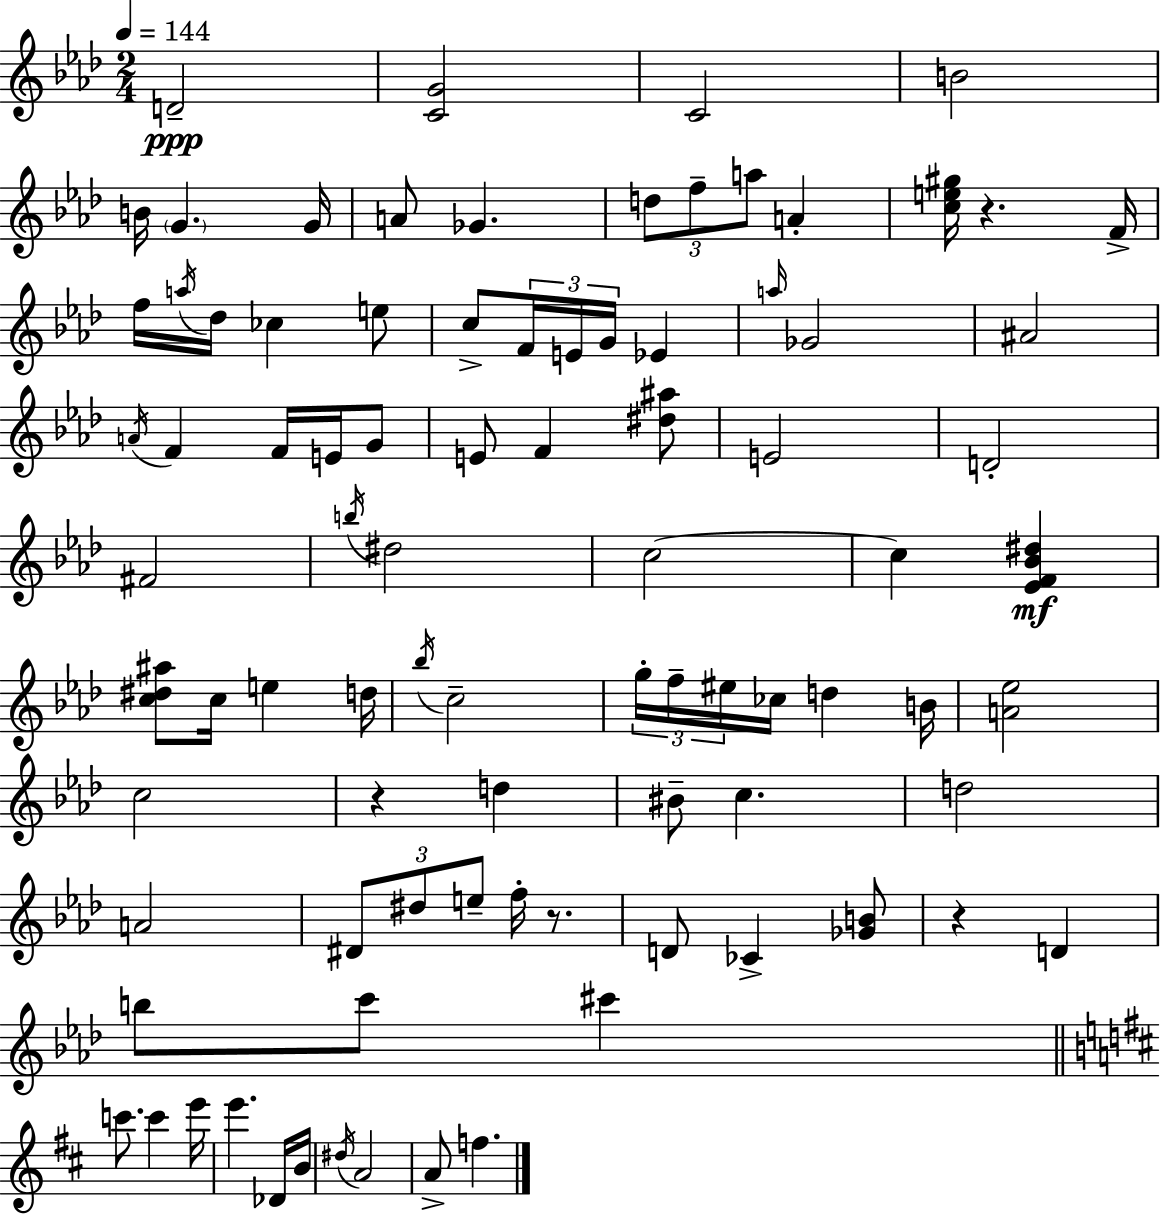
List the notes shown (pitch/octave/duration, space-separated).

D4/h [C4,G4]/h C4/h B4/h B4/s G4/q. G4/s A4/e Gb4/q. 3(D5/e F5/e A5/e) A4/q [C5,E5,G#5]/s R/q. F4/s F5/s {A5/s} Db5/s Cb5/q E5/e C5/e 3(F4/s E4/s G4/s) Eb4/q {A5/s} Gb4/h A#4/h {A4/s} F4/q F4/s E4/s G4/e E4/e F4/q [D#5,A#5]/e E4/h D4/h F#4/h {B5/s} D#5/h C5/h C5/q [Eb4,F4,Bb4,D#5]/q [C5,D#5,A#5]/e C5/s E5/q D5/s {Bb5/s} C5/h 3(G5/s F5/s E#5/s) Cb5/s D5/q B4/s [A4,Eb5]/h C5/h R/q D5/q B#4/e C5/q. D5/h A4/h 3(D#4/e D#5/e E5/e) F5/s R/e. D4/e Cb4/q [Gb4,B4]/e R/q D4/q B5/e C6/e C#6/q C6/e. C6/q E6/s E6/q. Db4/s B4/s {D#5/s} A4/h A4/e F5/q.